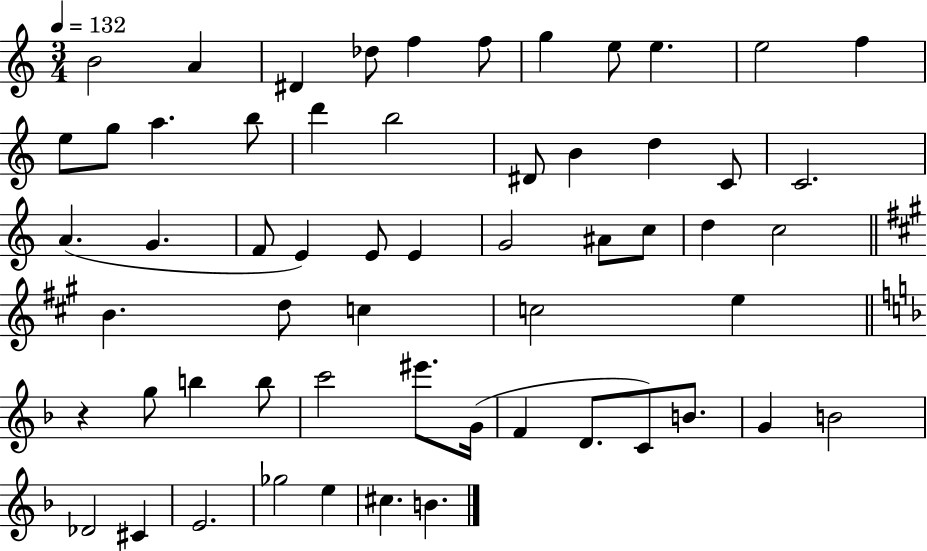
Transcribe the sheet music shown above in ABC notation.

X:1
T:
M:3/4
L:1/8
Q:1/4=132
K:C
B4 A2 | ^D2 _d f2 f | g2 e e3 | e4 f2 |
e g a3 b | d'2 b4 | ^D B2 =d2 C | C6 |
(A3 G3 | F E2) E E2 | G4 ^A c | d2 c4 ||
K:A
B3 d =c2 | =c4 e2 ||
K:F
z2 g =b2 =b | c'4 ^e'3/2 (G/2 | F2 D3/2 C) =B3/2 | G2 =B4 |
_D4 ^C2 | E6 | _g4 e2 | ^c3 =B3 |]